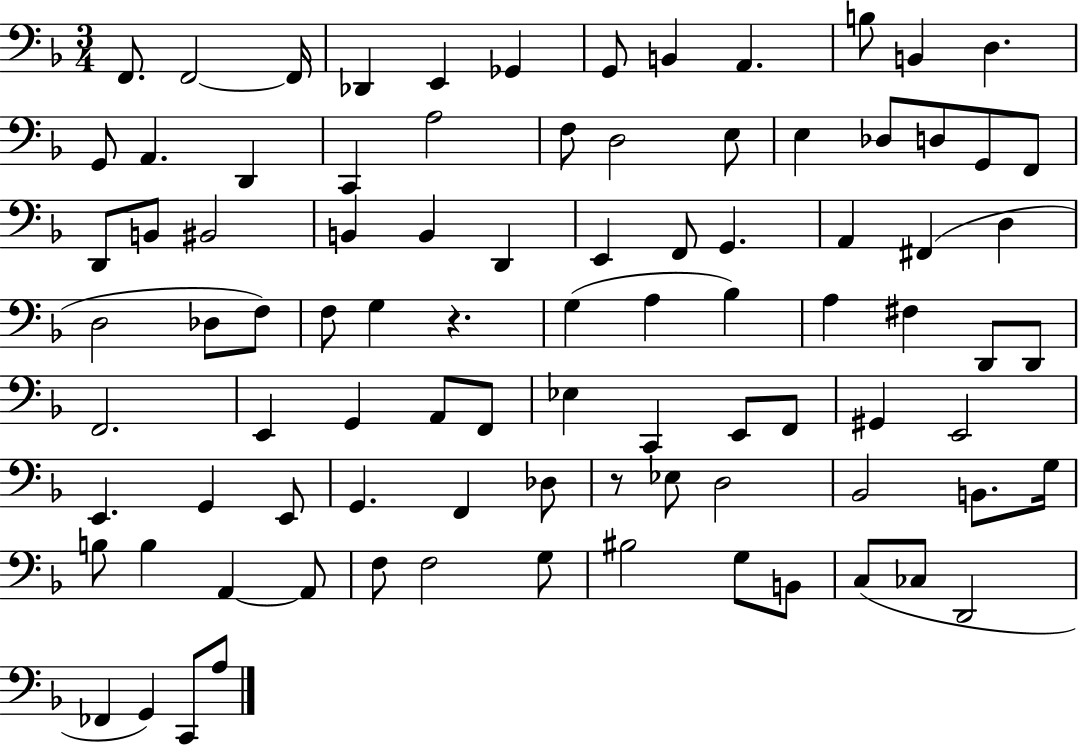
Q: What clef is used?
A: bass